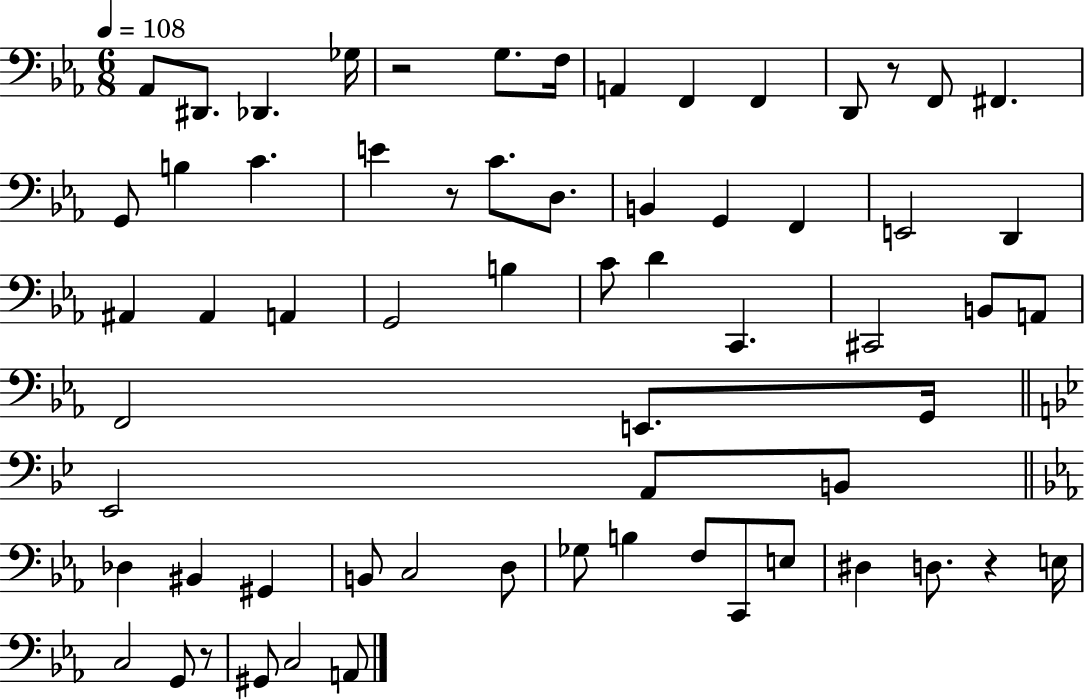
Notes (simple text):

Ab2/e D#2/e. Db2/q. Gb3/s R/h G3/e. F3/s A2/q F2/q F2/q D2/e R/e F2/e F#2/q. G2/e B3/q C4/q. E4/q R/e C4/e. D3/e. B2/q G2/q F2/q E2/h D2/q A#2/q A#2/q A2/q G2/h B3/q C4/e D4/q C2/q. C#2/h B2/e A2/e F2/h E2/e. G2/s Eb2/h A2/e B2/e Db3/q B#2/q G#2/q B2/e C3/h D3/e Gb3/e B3/q F3/e C2/e E3/e D#3/q D3/e. R/q E3/s C3/h G2/e R/e G#2/e C3/h A2/e